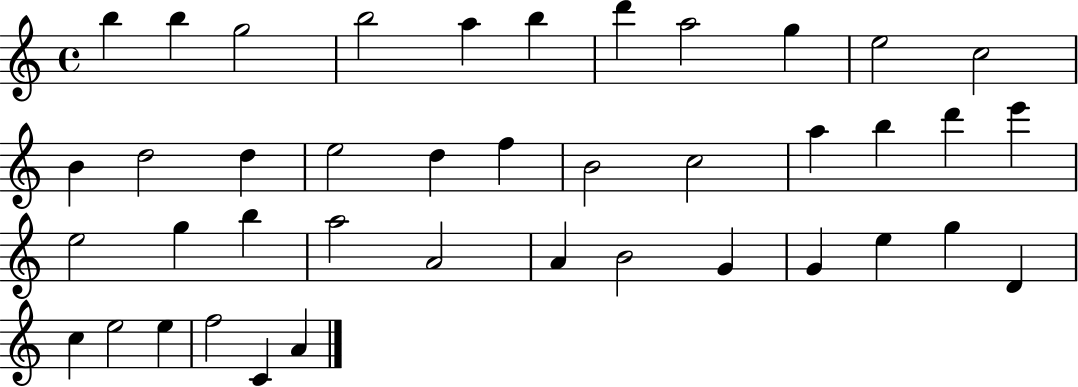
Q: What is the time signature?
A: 4/4